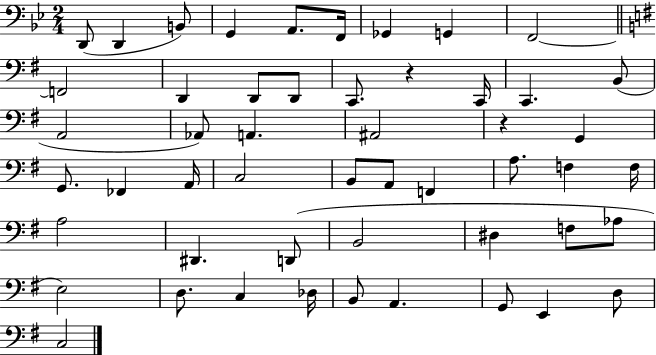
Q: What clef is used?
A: bass